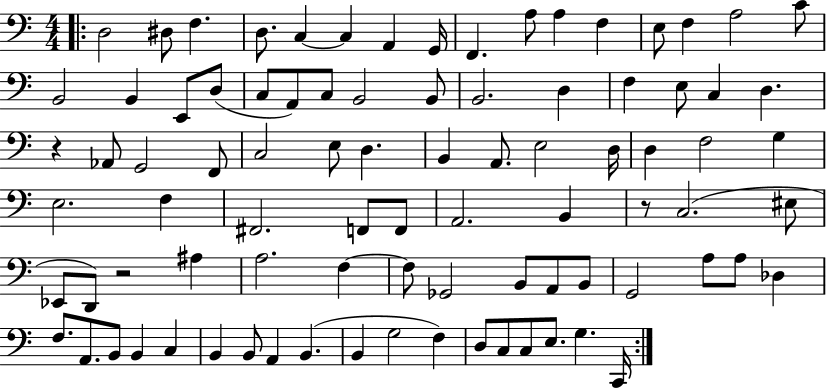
D3/h D#3/e F3/q. D3/e. C3/q C3/q A2/q G2/s F2/q. A3/e A3/q F3/q E3/e F3/q A3/h C4/e B2/h B2/q E2/e D3/e C3/e A2/e C3/e B2/h B2/e B2/h. D3/q F3/q E3/e C3/q D3/q. R/q Ab2/e G2/h F2/e C3/h E3/e D3/q. B2/q A2/e. E3/h D3/s D3/q F3/h G3/q E3/h. F3/q F#2/h. F2/e F2/e A2/h. B2/q R/e C3/h. E#3/e Eb2/e D2/e R/h A#3/q A3/h. F3/q F3/e Gb2/h B2/e A2/e B2/e G2/h A3/e A3/e Db3/q F3/e. A2/e. B2/e B2/q C3/q B2/q B2/e A2/q B2/q. B2/q G3/h F3/q D3/e C3/e C3/e E3/e. G3/q. C2/s